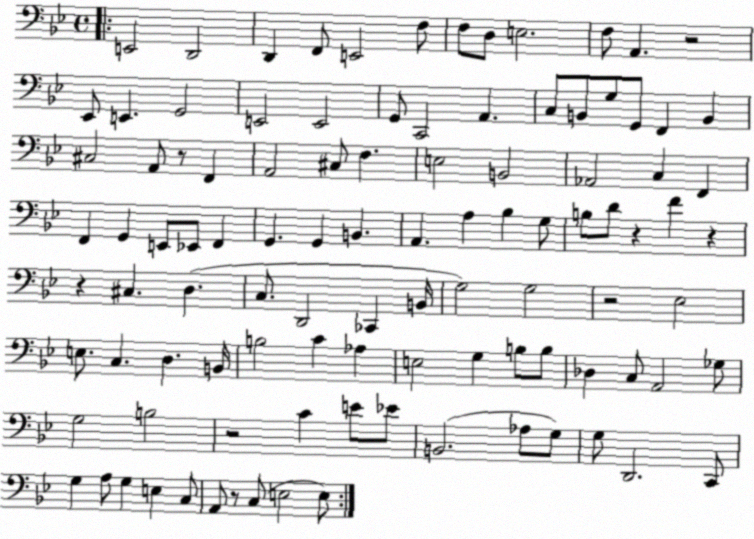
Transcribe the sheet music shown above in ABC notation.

X:1
T:
M:C
L:1/8
K:Bb clef=bass
|: =E,,4 D,,4 | D,,2 F,, =E,,4 F, | F, D, =E,6 | F, A,,3 z4 |
E,, =E,,3 G,,4 | =E,,4 =E,,4 | G,, C,,4 A,,3 | C, =B,, G, G,, F,,2 =B,,2 |
^C,4 A,, z F,,2 | A,,4 ^C, F,3 | =E,4 =B,,4 | _A,,4 C,2 F,,2 |
F,,2 G,,2 =E,, _E,, F,,2 | G,,3 G,,2 =B,,3 | A,,3 A,2 B,2 G, | =B, D z2 F2 z2 |
z2 ^C,3 (D,3 | C,3/2 D,,4 _C,,2 =B,,/2 | G,4) G,4 | z4 E,4 |
=E,3/2 C,3 D,3 =B,,/2 | =B,4 C2 _A,2 | =E,4 G,2 =B, =B, | _D,2 C, A,,4 _G, |
G,4 =B,4 | z4 C2 =E _E | (=B,,6 _A, G,) | G, D,,6 C,, |
G,2 A, G,2 =E,2 C, | A,, z (C, =E,4 =E,) :|